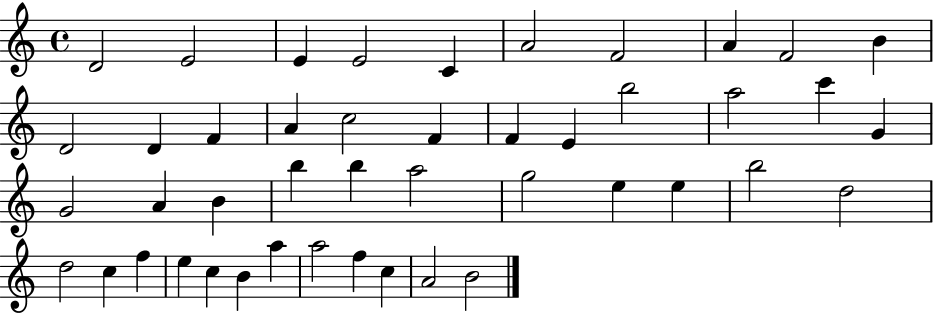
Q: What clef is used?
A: treble